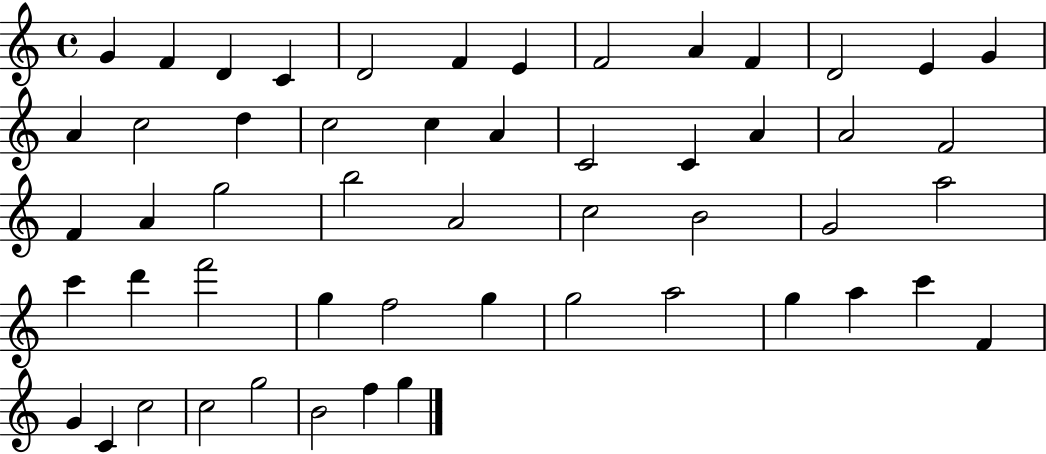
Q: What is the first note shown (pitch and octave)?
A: G4